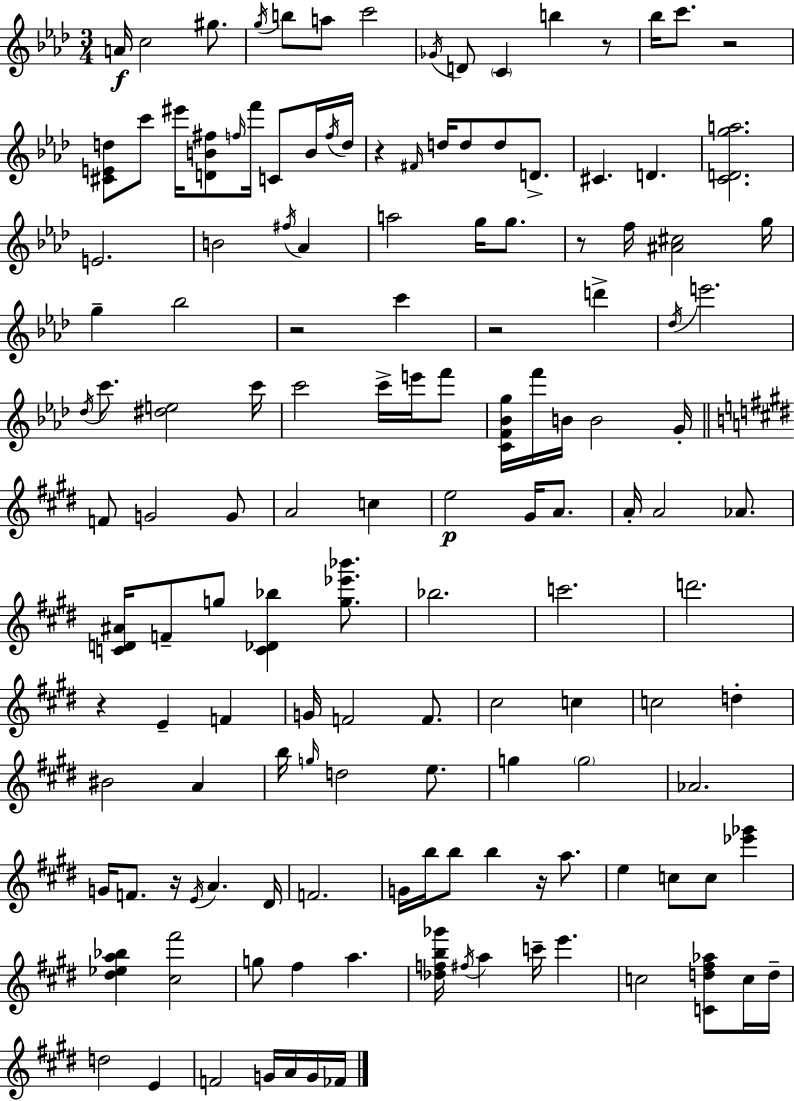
A4/s C5/h G#5/e. {G5/s} B5/e A5/e C6/h {Gb4/s} D4/e C4/q B5/q R/e Bb5/s C6/e. R/h [C#4,E4,D5]/e C6/e E#6/s [D4,B4,F#5]/e {F5/s} F6/s C4/e B4/s {F5/s} D5/s R/q {F#4/s} D5/s D5/e D5/e D4/e. C#4/q. D4/q. [C4,D4,G5,A5]/h. E4/h. B4/h {F#5/s} Ab4/q A5/h G5/s G5/e. R/e F5/s [A#4,C#5]/h G5/s G5/q Bb5/h R/h C6/q R/h D6/q {Db5/s} E6/h. {Db5/s} C6/e. [D#5,E5]/h C6/s C6/h C6/s E6/s F6/e [C4,F4,Bb4,G5]/s F6/s B4/s B4/h G4/s F4/e G4/h G4/e A4/h C5/q E5/h G#4/s A4/e. A4/s A4/h Ab4/e. [C4,D4,A#4]/s F4/e G5/e [C4,Db4,Bb5]/q [G5,Eb6,Bb6]/e. Bb5/h. C6/h. D6/h. R/q E4/q F4/q G4/s F4/h F4/e. C#5/h C5/q C5/h D5/q B#4/h A4/q B5/s {G5/s} D5/h E5/e. G5/q G5/h Ab4/h. G4/s F4/e. R/s {E4/s} A4/q. D#4/s F4/h. G4/s B5/s B5/e B5/q R/s A5/e. E5/q C5/e C5/e [Eb6,Gb6]/q [D#5,Eb5,A5,Bb5]/q [C#5,F#6]/h G5/e F#5/q A5/q. [Db5,F5,B5,Gb6]/s {F#5/s} A5/q C6/s E6/q. C5/h [C4,D5,F#5,Ab5]/e C5/s D5/s D5/h E4/q F4/h G4/s A4/s G4/s Fb4/s